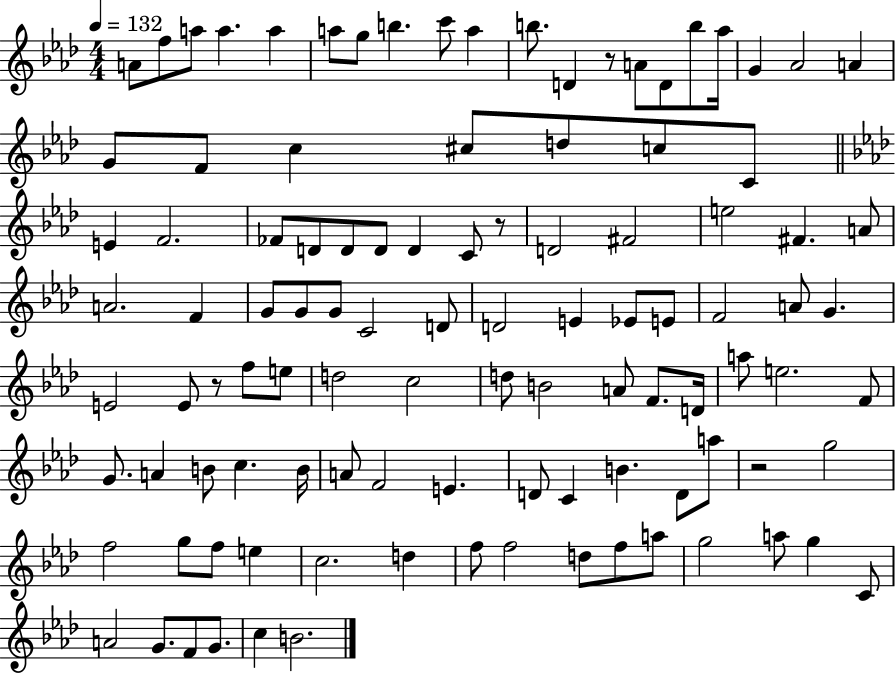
A4/e F5/e A5/e A5/q. A5/q A5/e G5/e B5/q. C6/e A5/q B5/e. D4/q R/e A4/e D4/e B5/e Ab5/s G4/q Ab4/h A4/q G4/e F4/e C5/q C#5/e D5/e C5/e C4/e E4/q F4/h. Fb4/e D4/e D4/e D4/e D4/q C4/e R/e D4/h F#4/h E5/h F#4/q. A4/e A4/h. F4/q G4/e G4/e G4/e C4/h D4/e D4/h E4/q Eb4/e E4/e F4/h A4/e G4/q. E4/h E4/e R/e F5/e E5/e D5/h C5/h D5/e B4/h A4/e F4/e. D4/s A5/e E5/h. F4/e G4/e. A4/q B4/e C5/q. B4/s A4/e F4/h E4/q. D4/e C4/q B4/q. D4/e A5/e R/h G5/h F5/h G5/e F5/e E5/q C5/h. D5/q F5/e F5/h D5/e F5/e A5/e G5/h A5/e G5/q C4/e A4/h G4/e. F4/e G4/e. C5/q B4/h.